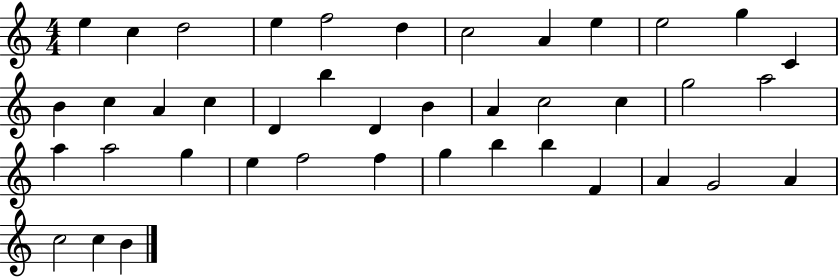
X:1
T:
M:4/4
L:1/8
K:C
e2 c2 d4 | e2 f4 d2 | c4 A2 e2 | e4 g2 C2 |
B2 c2 A2 c2 | D2 b2 D2 B2 | A2 c4 c2 | g4 a4 |
a2 a4 g2 | e2 f4 f2 | g2 b2 b2 F2 | A2 G4 A2 |
c4 c2 B2 |]